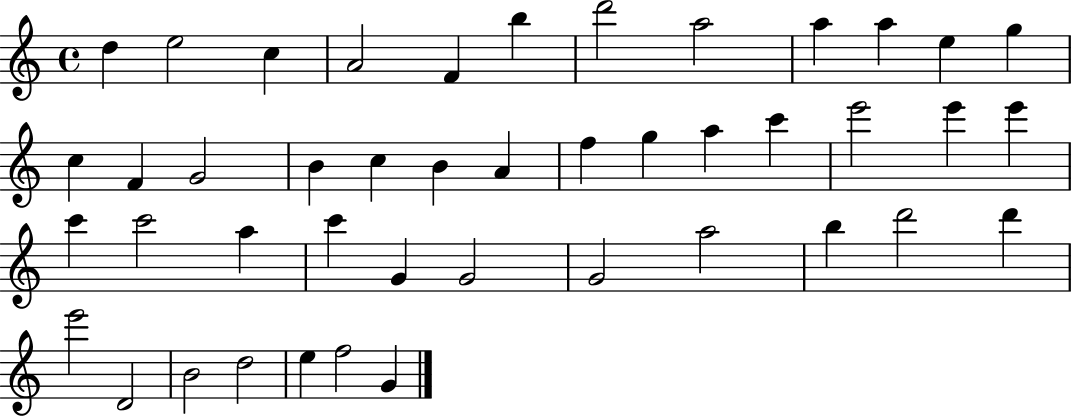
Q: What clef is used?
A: treble